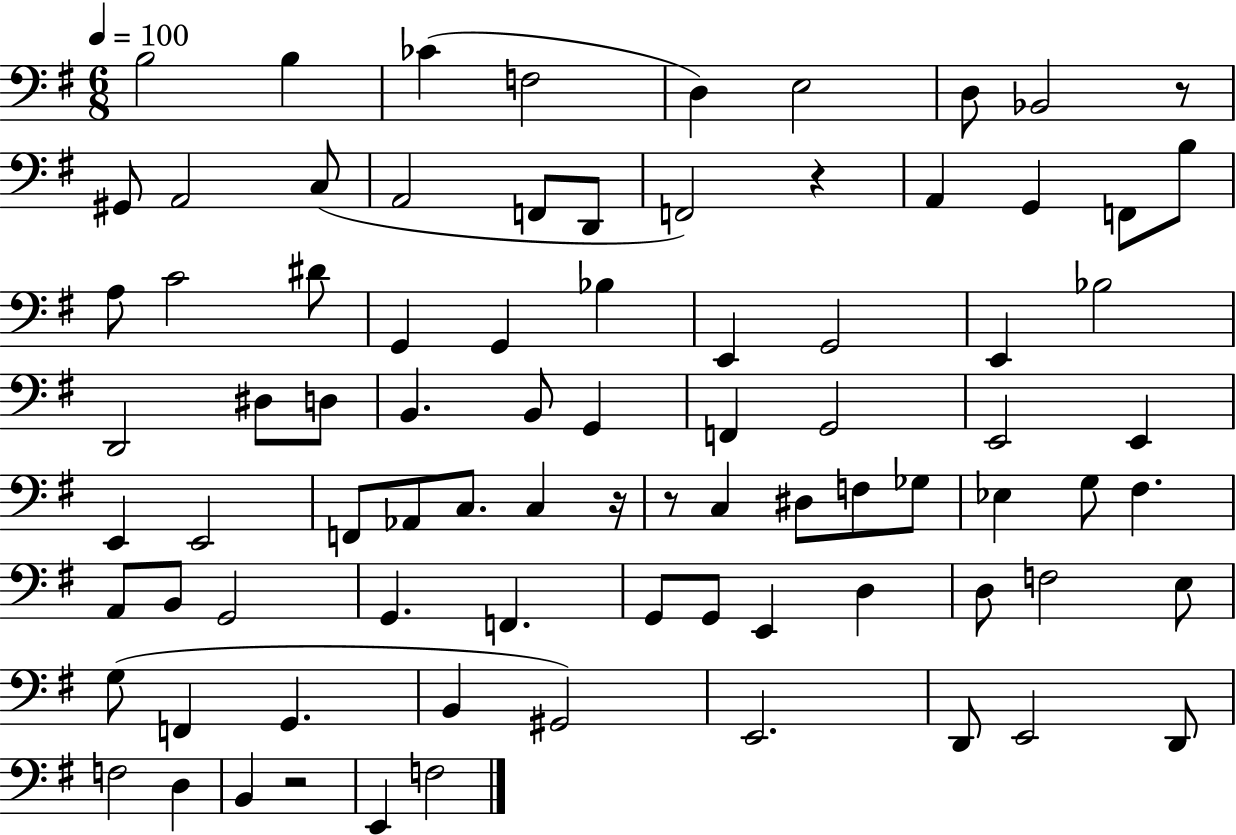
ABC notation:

X:1
T:
M:6/8
L:1/8
Q:1/4=100
K:G clef=bass
B,4 B,2 | (_C2 =F,4 | D,2) E,4 | D, _B,,4 z |
^G,, A,,4 (C, | A,,4 =F,, D,, | =F,,4) z2 | A,,2 G,,2 =F,, B, |
A, C4 ^D | G,,2 G,,2 _B,2 | E,,2 G,,4 | E,,2 _B,4 |
D,,4 ^D, =D, | B,,3 B,, G,,2 | =F,,2 G,,4 | E,,4 E,,2 |
E,,2 E,,4 | =F,, _A,, C,3/2 C,2 z/2 | z C,2 ^D, =F, _G, | _E,2 G, F,3 |
A,, B,, G,,4 | G,,3 =F,,3 | G,, G,, E,,2 D,2 | D, =F,4 E, |
(G, =F,,2 G,,3 | B,,2 ^G,,4) | E,,6 | D,, E,,4 D,, |
=F,4 D,2 | B,,2 z4 | E,,2 =F,4 |]